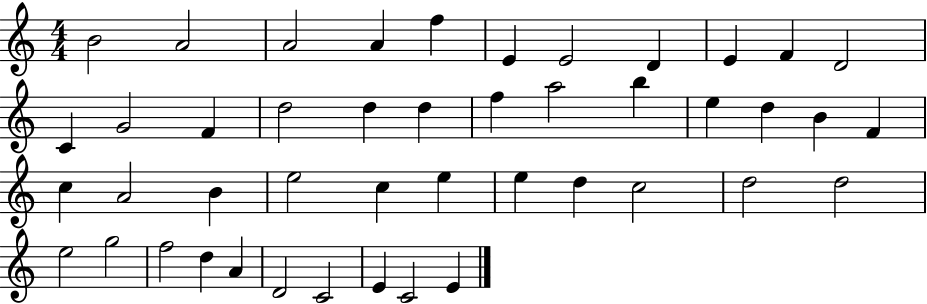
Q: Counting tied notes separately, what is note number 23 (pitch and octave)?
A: B4